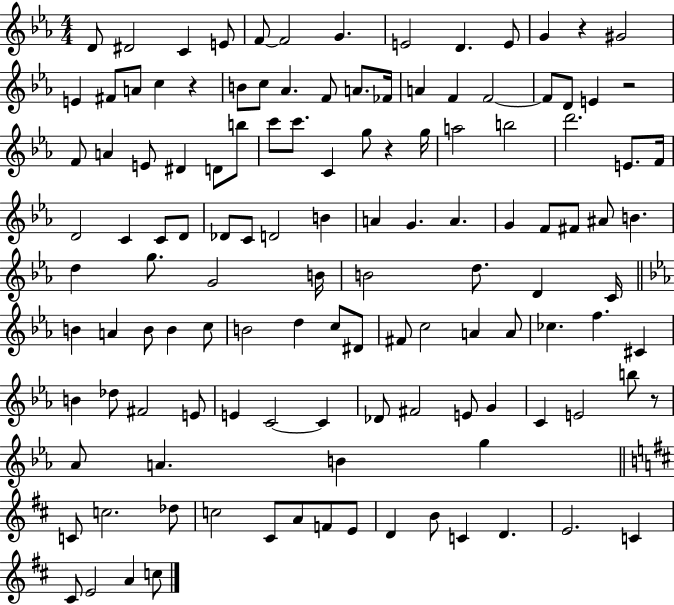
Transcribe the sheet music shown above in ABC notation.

X:1
T:
M:4/4
L:1/8
K:Eb
D ^D4 C2 =E | F- F4 G3 | =E4 D3 =E | G2 z2 ^G4 |
=E2 ^F =A c2 z2 | =B c A3 F =A3/2 _F/2 | =A2 F2 F4- | F D =E2 z4 |
F =A2 =E ^D2 =D =b | c' c'3/2 C2 g z2 g/2 | =a4 =b4 | d'6 =E3/2 F/2 |
D4 C2 C D | _D C =D4 =B2 | =A2 G3 =A3 | G2 F ^F ^A =B3 |
d2 g3/2 G4 =B/2 | =B4 d3/2 D2 C/2 ||
K:Eb
=B2 =A2 =B =B2 c | =B4 d2 c ^D | ^F c4 =A2 =A | _c3 f3 ^C2 |
=B2 _d ^F4 =E | =E2 C4- C2 | _D ^F4 =E G2 | C2 =E4 =b z |
A =A3 =B2 g2 ||
K:D
=C =c6 _d | =c4 ^C A =F E | D2 B =C2 D3 | E6 =C2 |
C E4 A2 =c |]